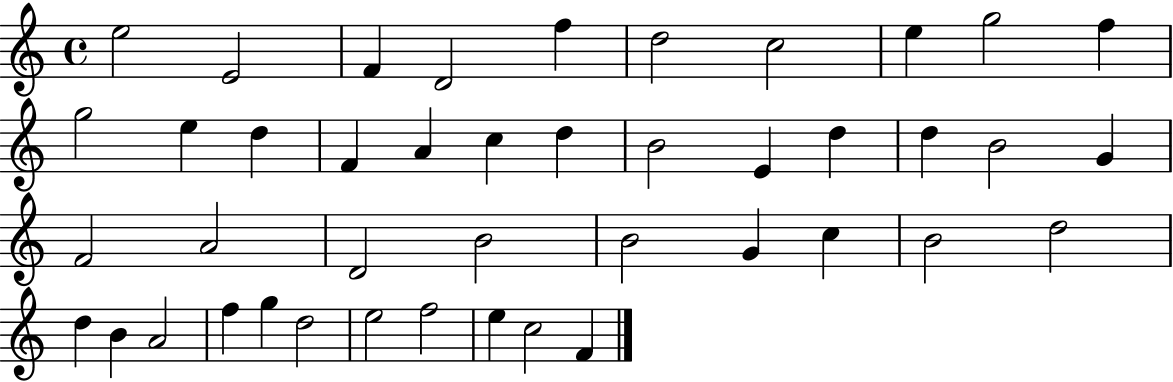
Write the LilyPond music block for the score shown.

{
  \clef treble
  \time 4/4
  \defaultTimeSignature
  \key c \major
  e''2 e'2 | f'4 d'2 f''4 | d''2 c''2 | e''4 g''2 f''4 | \break g''2 e''4 d''4 | f'4 a'4 c''4 d''4 | b'2 e'4 d''4 | d''4 b'2 g'4 | \break f'2 a'2 | d'2 b'2 | b'2 g'4 c''4 | b'2 d''2 | \break d''4 b'4 a'2 | f''4 g''4 d''2 | e''2 f''2 | e''4 c''2 f'4 | \break \bar "|."
}